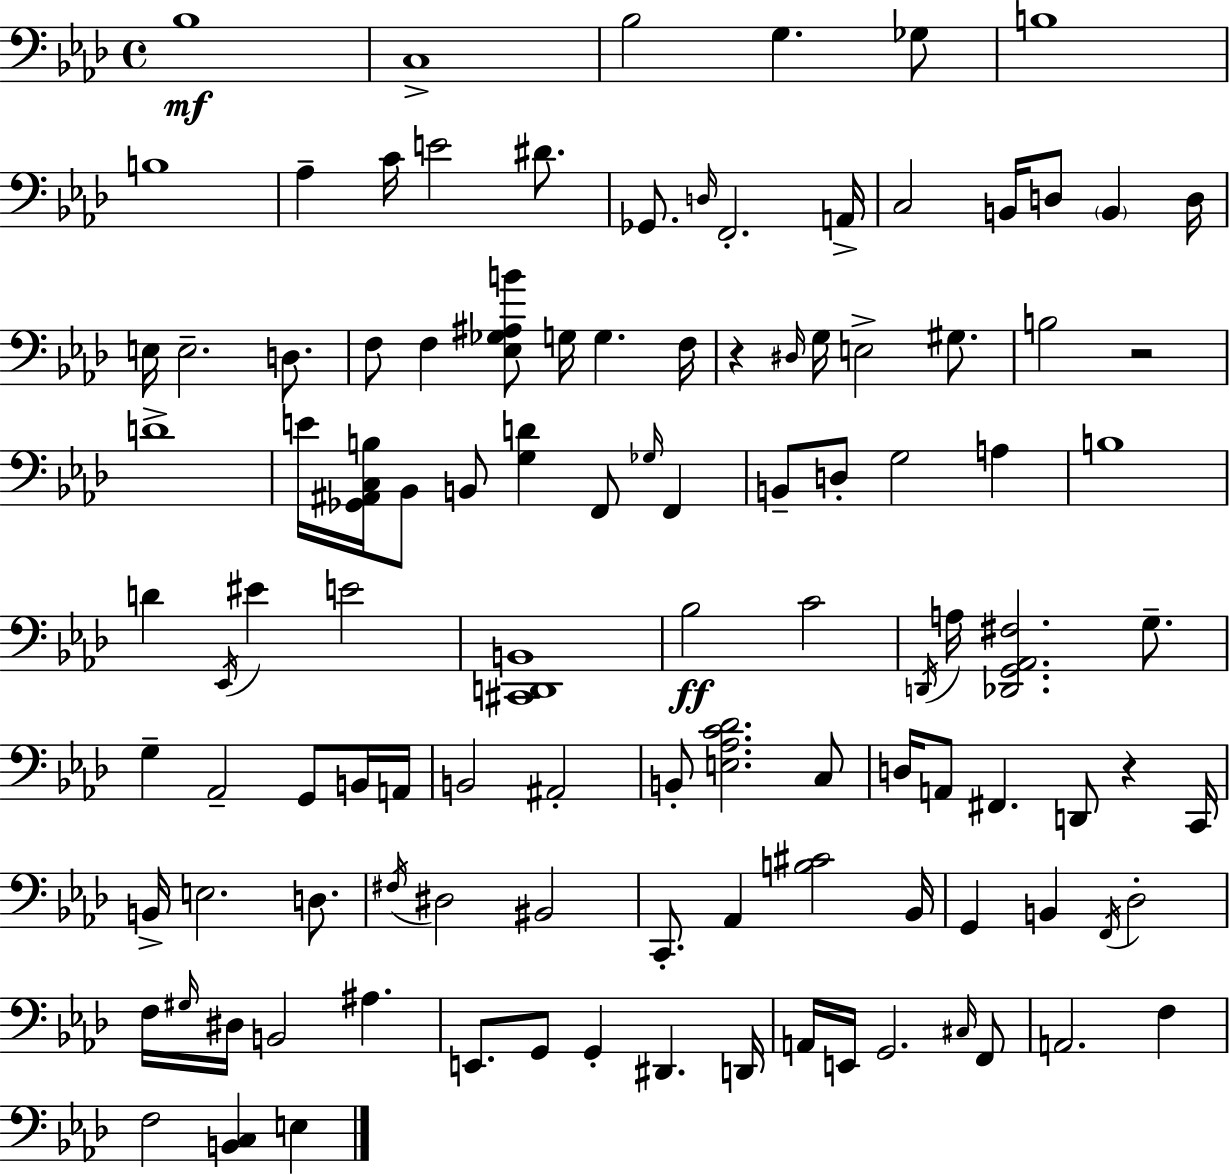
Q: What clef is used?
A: bass